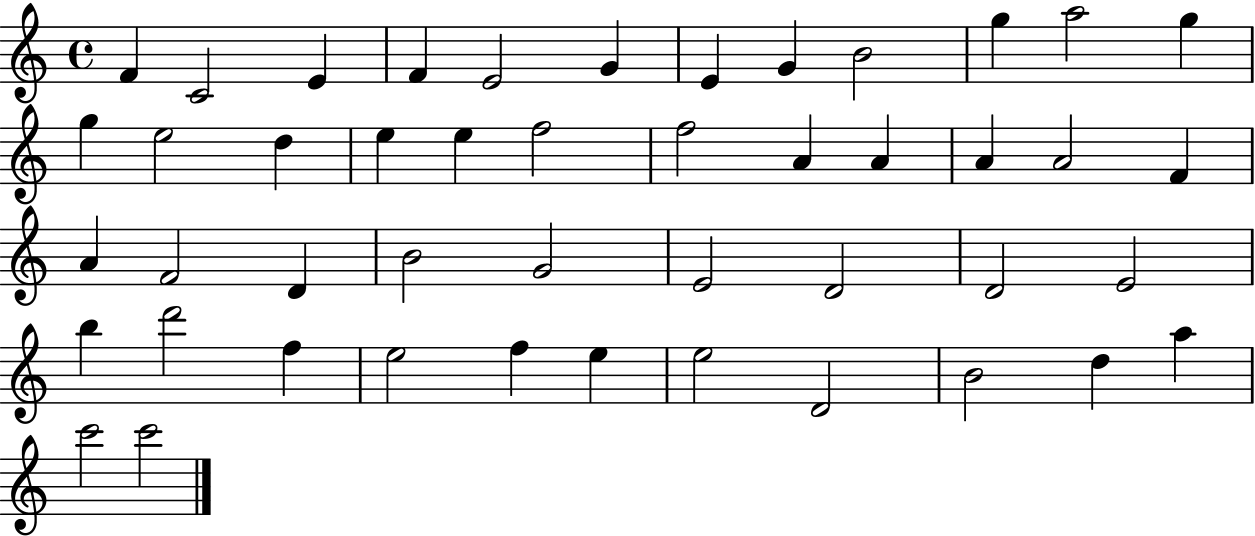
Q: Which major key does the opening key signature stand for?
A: C major